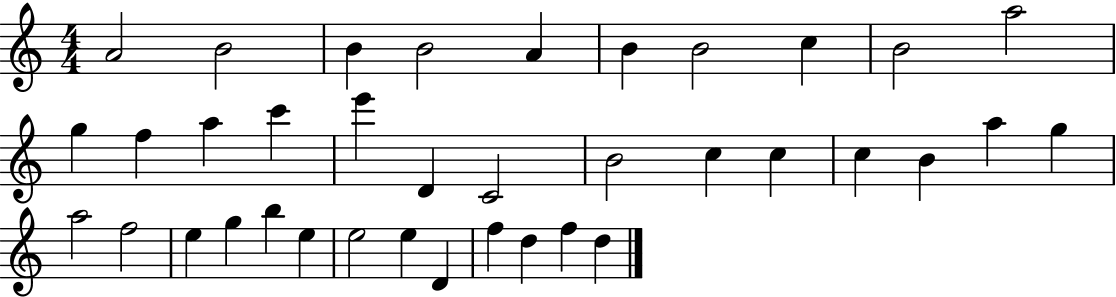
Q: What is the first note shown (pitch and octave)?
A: A4